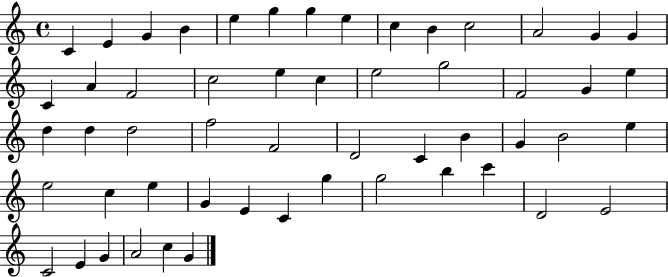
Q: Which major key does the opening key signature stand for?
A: C major